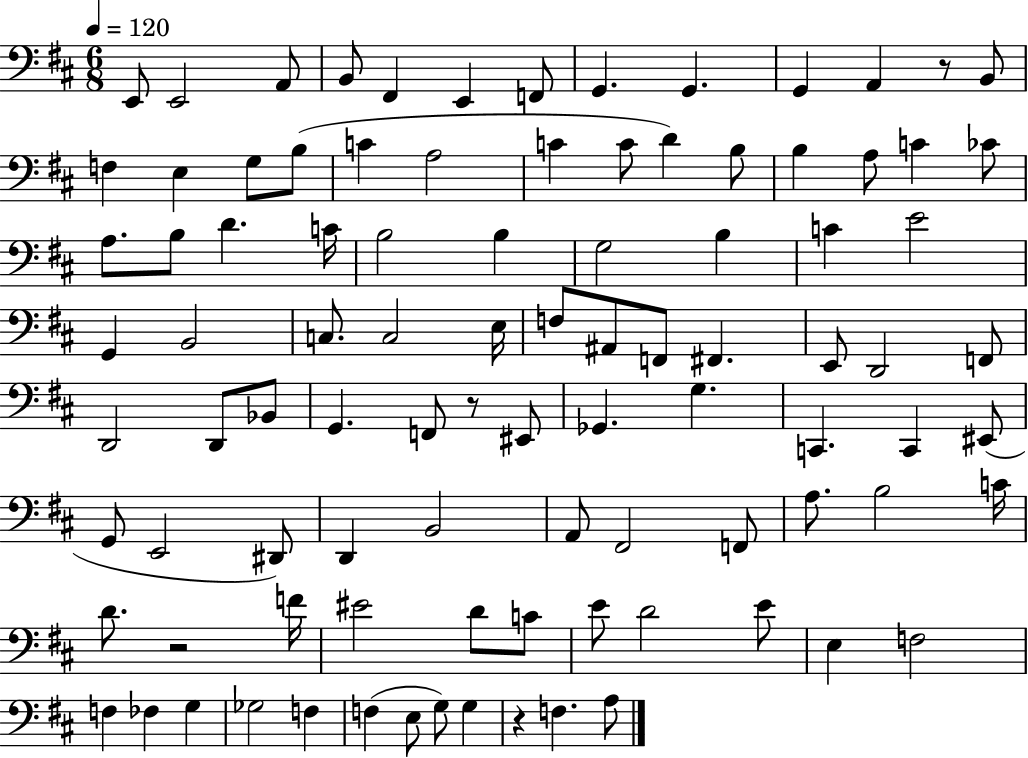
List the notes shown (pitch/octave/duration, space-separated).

E2/e E2/h A2/e B2/e F#2/q E2/q F2/e G2/q. G2/q. G2/q A2/q R/e B2/e F3/q E3/q G3/e B3/e C4/q A3/h C4/q C4/e D4/q B3/e B3/q A3/e C4/q Cb4/e A3/e. B3/e D4/q. C4/s B3/h B3/q G3/h B3/q C4/q E4/h G2/q B2/h C3/e. C3/h E3/s F3/e A#2/e F2/e F#2/q. E2/e D2/h F2/e D2/h D2/e Bb2/e G2/q. F2/e R/e E#2/e Gb2/q. G3/q. C2/q. C2/q E#2/e G2/e E2/h D#2/e D2/q B2/h A2/e F#2/h F2/e A3/e. B3/h C4/s D4/e. R/h F4/s E#4/h D4/e C4/e E4/e D4/h E4/e E3/q F3/h F3/q Fb3/q G3/q Gb3/h F3/q F3/q E3/e G3/e G3/q R/q F3/q. A3/e